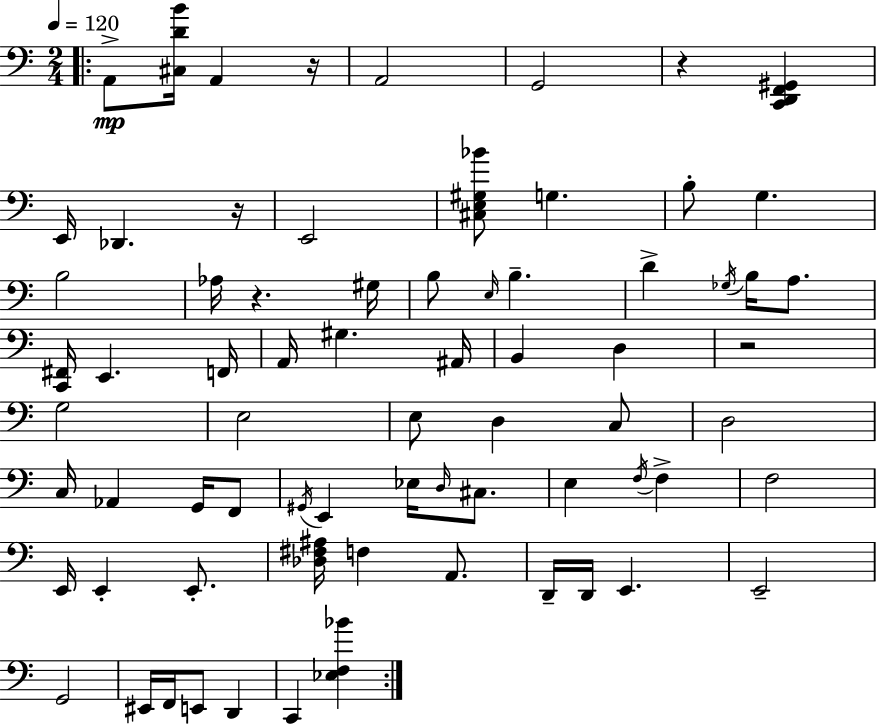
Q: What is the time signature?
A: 2/4